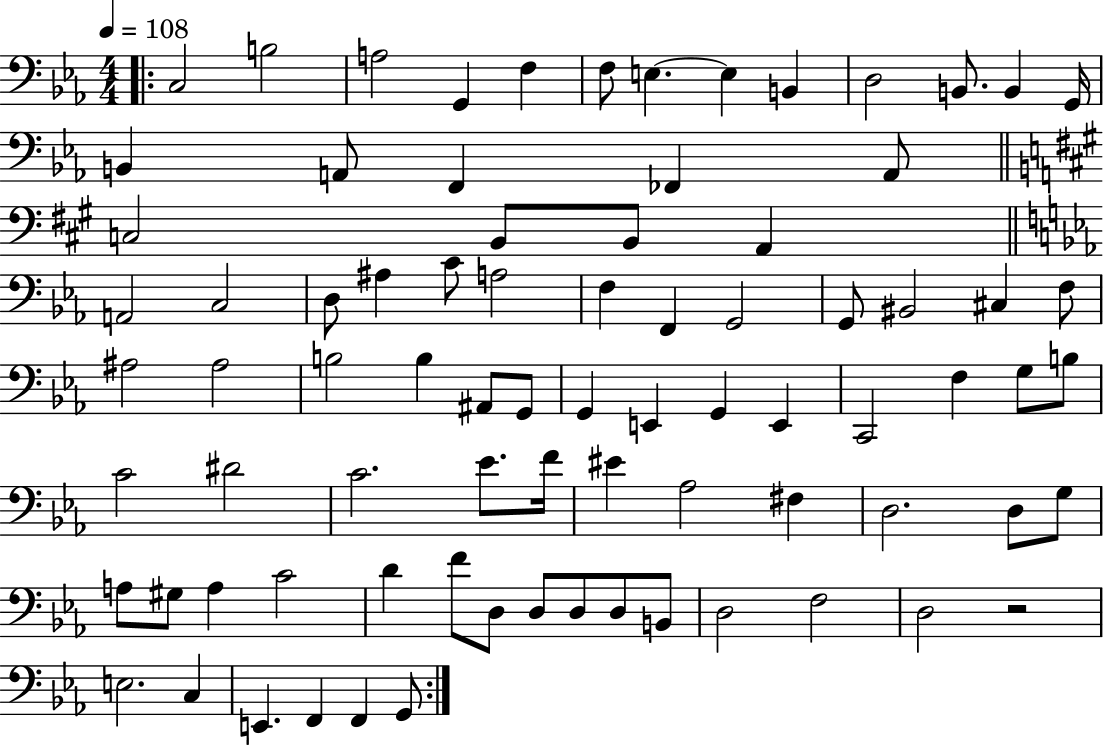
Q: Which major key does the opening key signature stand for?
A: Eb major